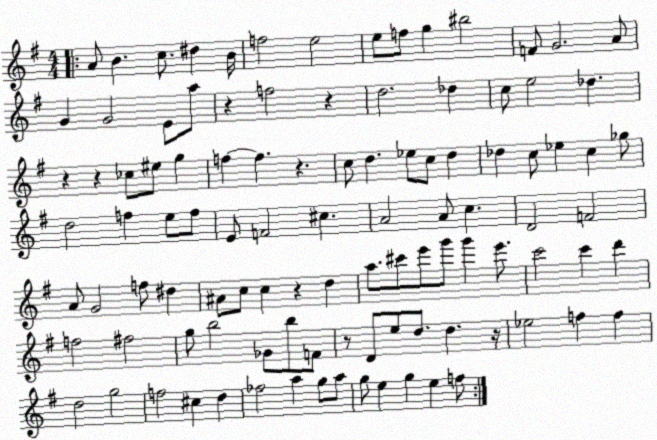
X:1
T:
M:4/4
L:1/8
K:G
|: A B3 c3/2 ^d2 B/2 | =f4 e4 | e =f g2 ^b4 | =F G6 A |
G2 G4 E a | z2 =f4 z2 | d6 _d2 | c e4 _d3 |
z2 z2 _c ^e g2 | =f2- =f3 z3 | c d3 _e c d2 | _d2 c _e2 c2 _g |
d4 =f2 e =f | E =F4 ^c3 | A4 A c3 | D4 =F4 |
A G4 =f ^d2 | ^A c c2 z2 d2 | a3/2 ^c' e' g' g'2 e'3/2 | c'4 c'2 d'2 |
=f4 ^f4 | g b4 _G b =F | z D e d3/2 d3 z/2 | _e4 =f2 =f2 |
d4 g4 | =f4 ^c2 d2 | _f4 a2 g a | g e2 g2 e2 =f :|